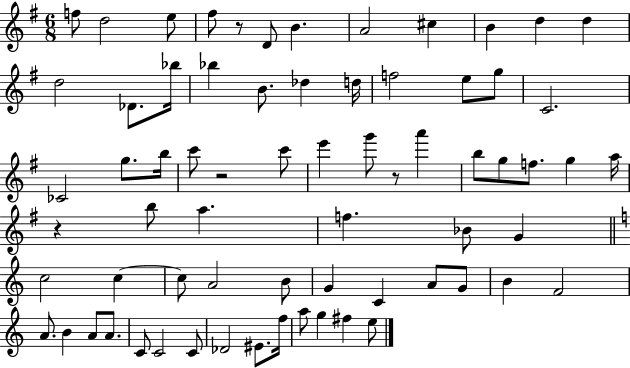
X:1
T:
M:6/8
L:1/8
K:G
=f d4 e | f z D B3 | A4 ^c2 | B2 d2 d2 |
d4 _D3/2 _b/2 | _b2 =B3/2 _d2 =d/2 | =f4 e g | C6 |
_C4 g3/2 b/2 | c' z4 c' | e'2 g' z a'2 | b g =f3/2 g2 a/2 |
z2 b a3 | =f3 _B G2 ||
K:Am
c4 c2- | c A4 B | G2 C2 A G | B2 F4 |
A3/2 B2 A A3/2 | C C4 C | _D4 ^E3/2 f/2 | a g2 ^f2 e |]